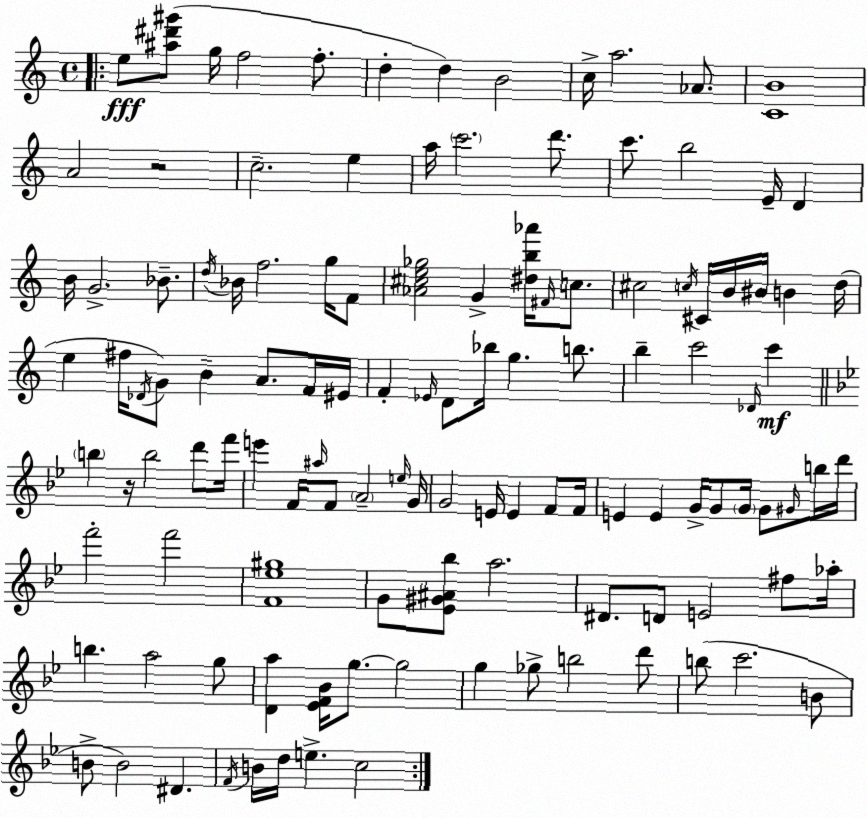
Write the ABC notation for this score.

X:1
T:
M:C
L:1/8
K:C
|: !fff!e ([^a^d'^g'] =g/2 f4 .f3/2 | .d2 d2) B4 | !accent!c/2 a6 _A3/2 | [CB]8 |
A4 z4 | !tenuto!c6 e2 | a/2 c'6 d'3/2 | c'3/2 b4 !tenuto!E/2 D2 |
B/2 !accent!G6 !tenuto!_B3/2 | {/d/2} _B/2 f6 g/2 F | [_A^ce_g]4 !accent!=G2 [^db_a']/2 {^F/2} =c3/2 | ^c4 {/=c/2} ^C/2 B/2 ^B/2 =B2 (d/2 |
e2 ^f/2 {/_D/2} G) !tenuto!B2 A3/2 =F/2 ^E/2 | .F2 {_E/2} D _b/2 g3 =b3/2 | !tenuto!b2 c'4 {_D/2} !mf!c'2 ||
K:Gm
=b2 z/2 =b4 d' f'/2 | =e'2 F/2 {^a/2} F !tenuto!=A4 {=e/2} G/2 | G4 =E/2 =E2 F F/2 | =E2 =E2 !accent!G/2 G G/2 G {^G/2} =b/2 d'/2 |
.f'4 f'4 | [Fe^g]8 | G [E^G^Ab] =a6 | ^D3/2 =D =E4 ^f ._a/2 |
=b3 a4 g | [Da]2 [EFB]/2 g3/2- g4 | g2 !accent!_g =b4 d' | (=b c'6 =B |
!accent!=B =B4) ^D3 | {/F/2} =B/2 d/2 !accent!=e3 c4 :|